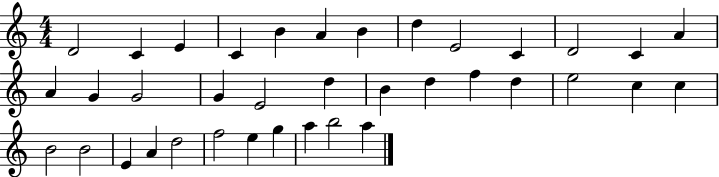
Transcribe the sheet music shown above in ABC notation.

X:1
T:
M:4/4
L:1/8
K:C
D4 C2 E2 | C2 B2 A2 B2 | d2 E4 C2 | D4 C2 A2 |
A2 G2 G4 | G2 E4 d2 | B2 d2 f2 d2 | e4 c2 c2 |
B4 B4 | E2 A2 d4 | f4 e2 g2 | a2 b4 a2 |]